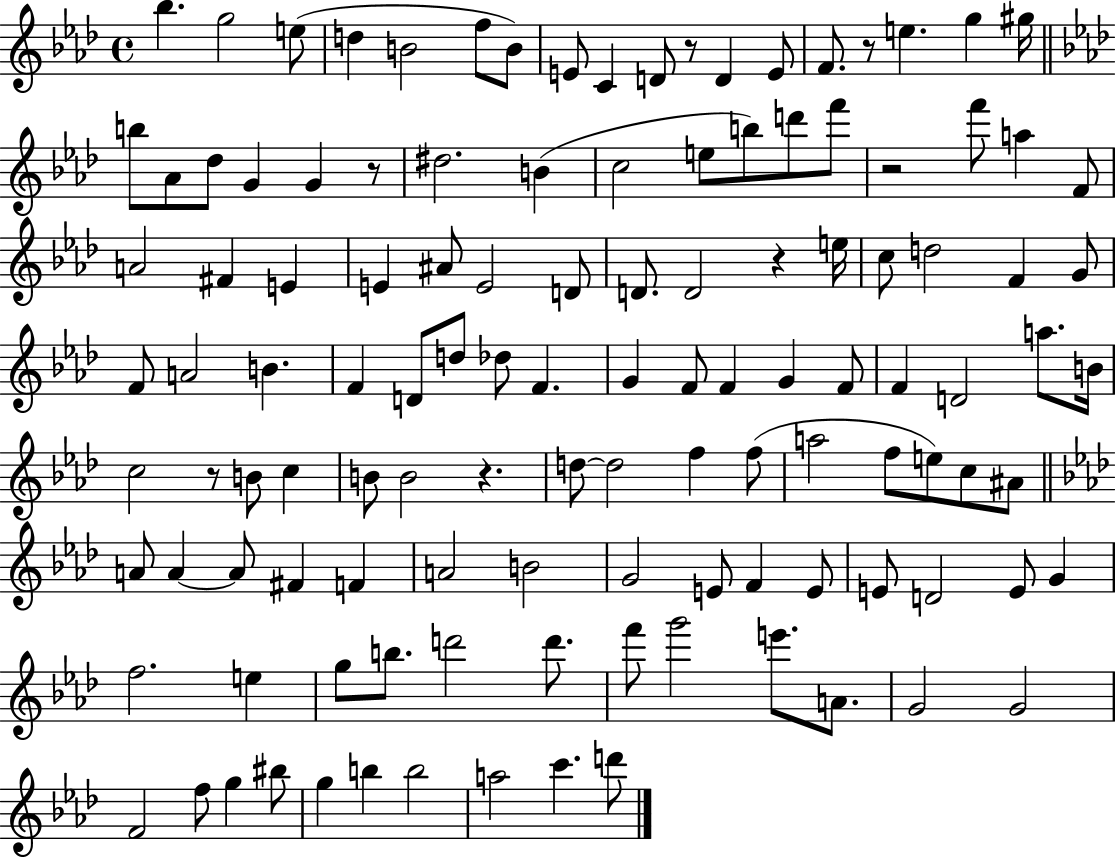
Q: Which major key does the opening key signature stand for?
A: Ab major